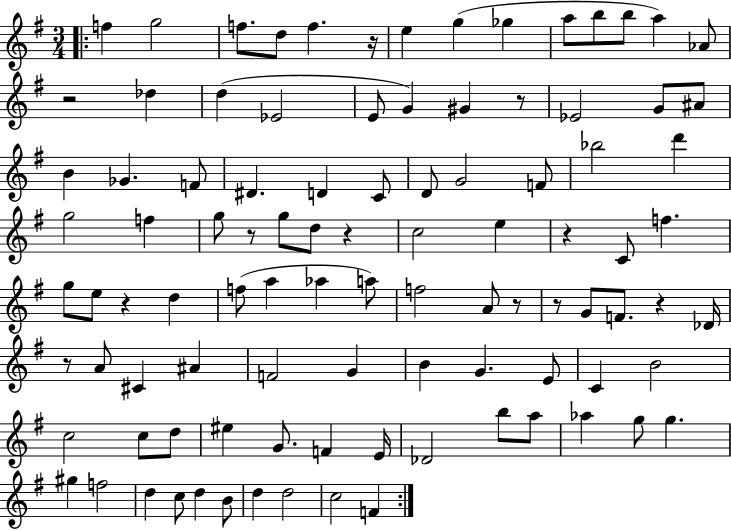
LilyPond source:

{
  \clef treble
  \numericTimeSignature
  \time 3/4
  \key g \major
  \repeat volta 2 { \bar ".|:" f''4 g''2 | f''8. d''8 f''4. r16 | e''4 g''4( ges''4 | a''8 b''8 b''8 a''4) aes'8 | \break r2 des''4 | d''4( ees'2 | e'8 g'4) gis'4 r8 | ees'2 g'8 ais'8 | \break b'4 ges'4. f'8 | dis'4. d'4 c'8 | d'8 g'2 f'8 | bes''2 d'''4 | \break g''2 f''4 | g''8 r8 g''8 d''8 r4 | c''2 e''4 | r4 c'8 f''4. | \break g''8 e''8 r4 d''4 | f''8( a''4 aes''4 a''8) | f''2 a'8 r8 | r8 g'8 f'8. r4 des'16 | \break r8 a'8 cis'4 ais'4 | f'2 g'4 | b'4 g'4. e'8 | c'4 b'2 | \break c''2 c''8 d''8 | eis''4 g'8. f'4 e'16 | des'2 b''8 a''8 | aes''4 g''8 g''4. | \break gis''4 f''2 | d''4 c''8 d''4 b'8 | d''4 d''2 | c''2 f'4 | \break }
}